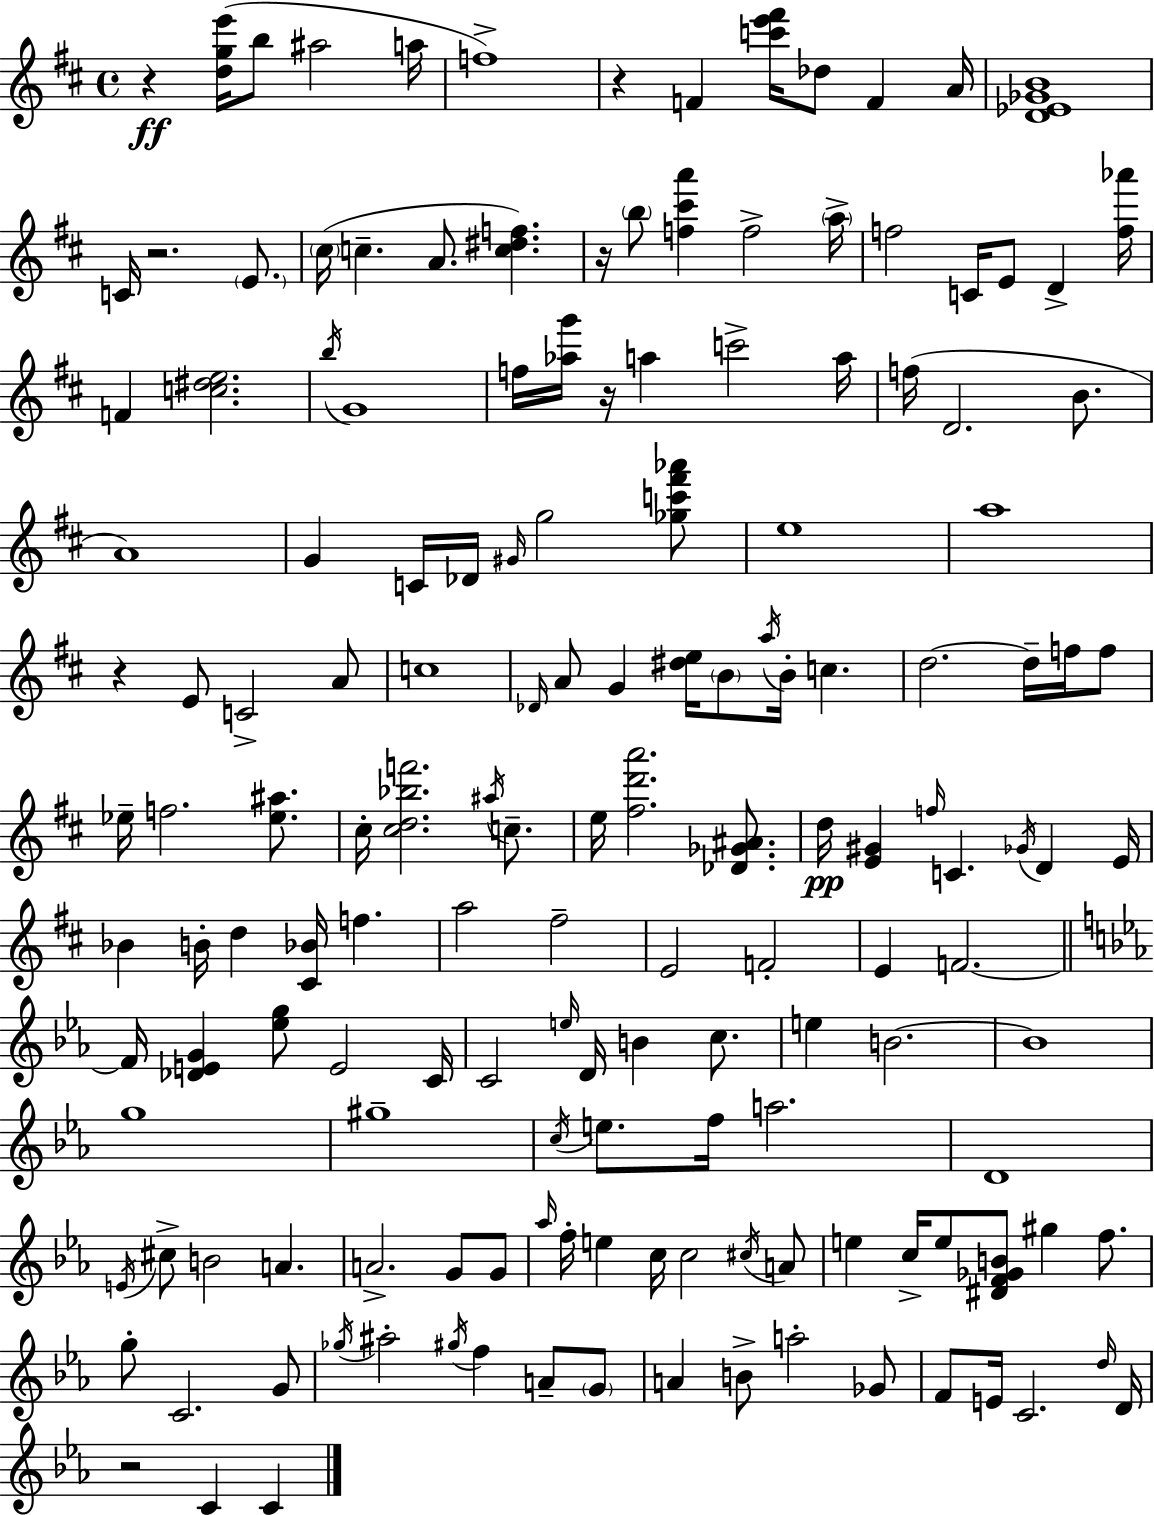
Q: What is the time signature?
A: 4/4